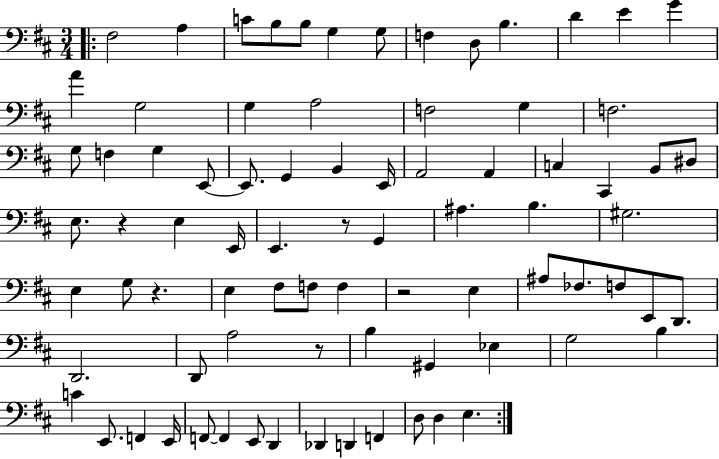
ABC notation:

X:1
T:
M:3/4
L:1/8
K:D clef=bass
|: F,4 A,2 | =C B, B, G,2 G, | =F,2 D, B,3 | D2 E2 G2 |
A2 G,4 | G,2 A,4 | =F,4 G,2 | =F,6 |
G, =F,2 G,2 E,,- | E,,3/2 G,,2 B,,2 E,,/2 | A,,4 A,,2 | =C,2 ^C,,2 B,, ^D, |
E,3/2 z2 E,2 E,,/2 | E,,3 z G,,2 | ^A,3 B,3 | ^G,6 |
E,2 G, z3 | E,2 F, =F, =F,2 | z4 E,2 | ^A, _F,3/2 =F, E,, D,,3/2 |
D,,6 | D,, A,4 z | B,2 ^G,,2 _E,2 | G,4 B,2 |
=C2 E,,3/2 =F,,2 E,,/2 | =F,,- =F,,2 E,, D,,2 | _D,,2 =D,,2 =F,,2 | D, D,2 E,3 :|